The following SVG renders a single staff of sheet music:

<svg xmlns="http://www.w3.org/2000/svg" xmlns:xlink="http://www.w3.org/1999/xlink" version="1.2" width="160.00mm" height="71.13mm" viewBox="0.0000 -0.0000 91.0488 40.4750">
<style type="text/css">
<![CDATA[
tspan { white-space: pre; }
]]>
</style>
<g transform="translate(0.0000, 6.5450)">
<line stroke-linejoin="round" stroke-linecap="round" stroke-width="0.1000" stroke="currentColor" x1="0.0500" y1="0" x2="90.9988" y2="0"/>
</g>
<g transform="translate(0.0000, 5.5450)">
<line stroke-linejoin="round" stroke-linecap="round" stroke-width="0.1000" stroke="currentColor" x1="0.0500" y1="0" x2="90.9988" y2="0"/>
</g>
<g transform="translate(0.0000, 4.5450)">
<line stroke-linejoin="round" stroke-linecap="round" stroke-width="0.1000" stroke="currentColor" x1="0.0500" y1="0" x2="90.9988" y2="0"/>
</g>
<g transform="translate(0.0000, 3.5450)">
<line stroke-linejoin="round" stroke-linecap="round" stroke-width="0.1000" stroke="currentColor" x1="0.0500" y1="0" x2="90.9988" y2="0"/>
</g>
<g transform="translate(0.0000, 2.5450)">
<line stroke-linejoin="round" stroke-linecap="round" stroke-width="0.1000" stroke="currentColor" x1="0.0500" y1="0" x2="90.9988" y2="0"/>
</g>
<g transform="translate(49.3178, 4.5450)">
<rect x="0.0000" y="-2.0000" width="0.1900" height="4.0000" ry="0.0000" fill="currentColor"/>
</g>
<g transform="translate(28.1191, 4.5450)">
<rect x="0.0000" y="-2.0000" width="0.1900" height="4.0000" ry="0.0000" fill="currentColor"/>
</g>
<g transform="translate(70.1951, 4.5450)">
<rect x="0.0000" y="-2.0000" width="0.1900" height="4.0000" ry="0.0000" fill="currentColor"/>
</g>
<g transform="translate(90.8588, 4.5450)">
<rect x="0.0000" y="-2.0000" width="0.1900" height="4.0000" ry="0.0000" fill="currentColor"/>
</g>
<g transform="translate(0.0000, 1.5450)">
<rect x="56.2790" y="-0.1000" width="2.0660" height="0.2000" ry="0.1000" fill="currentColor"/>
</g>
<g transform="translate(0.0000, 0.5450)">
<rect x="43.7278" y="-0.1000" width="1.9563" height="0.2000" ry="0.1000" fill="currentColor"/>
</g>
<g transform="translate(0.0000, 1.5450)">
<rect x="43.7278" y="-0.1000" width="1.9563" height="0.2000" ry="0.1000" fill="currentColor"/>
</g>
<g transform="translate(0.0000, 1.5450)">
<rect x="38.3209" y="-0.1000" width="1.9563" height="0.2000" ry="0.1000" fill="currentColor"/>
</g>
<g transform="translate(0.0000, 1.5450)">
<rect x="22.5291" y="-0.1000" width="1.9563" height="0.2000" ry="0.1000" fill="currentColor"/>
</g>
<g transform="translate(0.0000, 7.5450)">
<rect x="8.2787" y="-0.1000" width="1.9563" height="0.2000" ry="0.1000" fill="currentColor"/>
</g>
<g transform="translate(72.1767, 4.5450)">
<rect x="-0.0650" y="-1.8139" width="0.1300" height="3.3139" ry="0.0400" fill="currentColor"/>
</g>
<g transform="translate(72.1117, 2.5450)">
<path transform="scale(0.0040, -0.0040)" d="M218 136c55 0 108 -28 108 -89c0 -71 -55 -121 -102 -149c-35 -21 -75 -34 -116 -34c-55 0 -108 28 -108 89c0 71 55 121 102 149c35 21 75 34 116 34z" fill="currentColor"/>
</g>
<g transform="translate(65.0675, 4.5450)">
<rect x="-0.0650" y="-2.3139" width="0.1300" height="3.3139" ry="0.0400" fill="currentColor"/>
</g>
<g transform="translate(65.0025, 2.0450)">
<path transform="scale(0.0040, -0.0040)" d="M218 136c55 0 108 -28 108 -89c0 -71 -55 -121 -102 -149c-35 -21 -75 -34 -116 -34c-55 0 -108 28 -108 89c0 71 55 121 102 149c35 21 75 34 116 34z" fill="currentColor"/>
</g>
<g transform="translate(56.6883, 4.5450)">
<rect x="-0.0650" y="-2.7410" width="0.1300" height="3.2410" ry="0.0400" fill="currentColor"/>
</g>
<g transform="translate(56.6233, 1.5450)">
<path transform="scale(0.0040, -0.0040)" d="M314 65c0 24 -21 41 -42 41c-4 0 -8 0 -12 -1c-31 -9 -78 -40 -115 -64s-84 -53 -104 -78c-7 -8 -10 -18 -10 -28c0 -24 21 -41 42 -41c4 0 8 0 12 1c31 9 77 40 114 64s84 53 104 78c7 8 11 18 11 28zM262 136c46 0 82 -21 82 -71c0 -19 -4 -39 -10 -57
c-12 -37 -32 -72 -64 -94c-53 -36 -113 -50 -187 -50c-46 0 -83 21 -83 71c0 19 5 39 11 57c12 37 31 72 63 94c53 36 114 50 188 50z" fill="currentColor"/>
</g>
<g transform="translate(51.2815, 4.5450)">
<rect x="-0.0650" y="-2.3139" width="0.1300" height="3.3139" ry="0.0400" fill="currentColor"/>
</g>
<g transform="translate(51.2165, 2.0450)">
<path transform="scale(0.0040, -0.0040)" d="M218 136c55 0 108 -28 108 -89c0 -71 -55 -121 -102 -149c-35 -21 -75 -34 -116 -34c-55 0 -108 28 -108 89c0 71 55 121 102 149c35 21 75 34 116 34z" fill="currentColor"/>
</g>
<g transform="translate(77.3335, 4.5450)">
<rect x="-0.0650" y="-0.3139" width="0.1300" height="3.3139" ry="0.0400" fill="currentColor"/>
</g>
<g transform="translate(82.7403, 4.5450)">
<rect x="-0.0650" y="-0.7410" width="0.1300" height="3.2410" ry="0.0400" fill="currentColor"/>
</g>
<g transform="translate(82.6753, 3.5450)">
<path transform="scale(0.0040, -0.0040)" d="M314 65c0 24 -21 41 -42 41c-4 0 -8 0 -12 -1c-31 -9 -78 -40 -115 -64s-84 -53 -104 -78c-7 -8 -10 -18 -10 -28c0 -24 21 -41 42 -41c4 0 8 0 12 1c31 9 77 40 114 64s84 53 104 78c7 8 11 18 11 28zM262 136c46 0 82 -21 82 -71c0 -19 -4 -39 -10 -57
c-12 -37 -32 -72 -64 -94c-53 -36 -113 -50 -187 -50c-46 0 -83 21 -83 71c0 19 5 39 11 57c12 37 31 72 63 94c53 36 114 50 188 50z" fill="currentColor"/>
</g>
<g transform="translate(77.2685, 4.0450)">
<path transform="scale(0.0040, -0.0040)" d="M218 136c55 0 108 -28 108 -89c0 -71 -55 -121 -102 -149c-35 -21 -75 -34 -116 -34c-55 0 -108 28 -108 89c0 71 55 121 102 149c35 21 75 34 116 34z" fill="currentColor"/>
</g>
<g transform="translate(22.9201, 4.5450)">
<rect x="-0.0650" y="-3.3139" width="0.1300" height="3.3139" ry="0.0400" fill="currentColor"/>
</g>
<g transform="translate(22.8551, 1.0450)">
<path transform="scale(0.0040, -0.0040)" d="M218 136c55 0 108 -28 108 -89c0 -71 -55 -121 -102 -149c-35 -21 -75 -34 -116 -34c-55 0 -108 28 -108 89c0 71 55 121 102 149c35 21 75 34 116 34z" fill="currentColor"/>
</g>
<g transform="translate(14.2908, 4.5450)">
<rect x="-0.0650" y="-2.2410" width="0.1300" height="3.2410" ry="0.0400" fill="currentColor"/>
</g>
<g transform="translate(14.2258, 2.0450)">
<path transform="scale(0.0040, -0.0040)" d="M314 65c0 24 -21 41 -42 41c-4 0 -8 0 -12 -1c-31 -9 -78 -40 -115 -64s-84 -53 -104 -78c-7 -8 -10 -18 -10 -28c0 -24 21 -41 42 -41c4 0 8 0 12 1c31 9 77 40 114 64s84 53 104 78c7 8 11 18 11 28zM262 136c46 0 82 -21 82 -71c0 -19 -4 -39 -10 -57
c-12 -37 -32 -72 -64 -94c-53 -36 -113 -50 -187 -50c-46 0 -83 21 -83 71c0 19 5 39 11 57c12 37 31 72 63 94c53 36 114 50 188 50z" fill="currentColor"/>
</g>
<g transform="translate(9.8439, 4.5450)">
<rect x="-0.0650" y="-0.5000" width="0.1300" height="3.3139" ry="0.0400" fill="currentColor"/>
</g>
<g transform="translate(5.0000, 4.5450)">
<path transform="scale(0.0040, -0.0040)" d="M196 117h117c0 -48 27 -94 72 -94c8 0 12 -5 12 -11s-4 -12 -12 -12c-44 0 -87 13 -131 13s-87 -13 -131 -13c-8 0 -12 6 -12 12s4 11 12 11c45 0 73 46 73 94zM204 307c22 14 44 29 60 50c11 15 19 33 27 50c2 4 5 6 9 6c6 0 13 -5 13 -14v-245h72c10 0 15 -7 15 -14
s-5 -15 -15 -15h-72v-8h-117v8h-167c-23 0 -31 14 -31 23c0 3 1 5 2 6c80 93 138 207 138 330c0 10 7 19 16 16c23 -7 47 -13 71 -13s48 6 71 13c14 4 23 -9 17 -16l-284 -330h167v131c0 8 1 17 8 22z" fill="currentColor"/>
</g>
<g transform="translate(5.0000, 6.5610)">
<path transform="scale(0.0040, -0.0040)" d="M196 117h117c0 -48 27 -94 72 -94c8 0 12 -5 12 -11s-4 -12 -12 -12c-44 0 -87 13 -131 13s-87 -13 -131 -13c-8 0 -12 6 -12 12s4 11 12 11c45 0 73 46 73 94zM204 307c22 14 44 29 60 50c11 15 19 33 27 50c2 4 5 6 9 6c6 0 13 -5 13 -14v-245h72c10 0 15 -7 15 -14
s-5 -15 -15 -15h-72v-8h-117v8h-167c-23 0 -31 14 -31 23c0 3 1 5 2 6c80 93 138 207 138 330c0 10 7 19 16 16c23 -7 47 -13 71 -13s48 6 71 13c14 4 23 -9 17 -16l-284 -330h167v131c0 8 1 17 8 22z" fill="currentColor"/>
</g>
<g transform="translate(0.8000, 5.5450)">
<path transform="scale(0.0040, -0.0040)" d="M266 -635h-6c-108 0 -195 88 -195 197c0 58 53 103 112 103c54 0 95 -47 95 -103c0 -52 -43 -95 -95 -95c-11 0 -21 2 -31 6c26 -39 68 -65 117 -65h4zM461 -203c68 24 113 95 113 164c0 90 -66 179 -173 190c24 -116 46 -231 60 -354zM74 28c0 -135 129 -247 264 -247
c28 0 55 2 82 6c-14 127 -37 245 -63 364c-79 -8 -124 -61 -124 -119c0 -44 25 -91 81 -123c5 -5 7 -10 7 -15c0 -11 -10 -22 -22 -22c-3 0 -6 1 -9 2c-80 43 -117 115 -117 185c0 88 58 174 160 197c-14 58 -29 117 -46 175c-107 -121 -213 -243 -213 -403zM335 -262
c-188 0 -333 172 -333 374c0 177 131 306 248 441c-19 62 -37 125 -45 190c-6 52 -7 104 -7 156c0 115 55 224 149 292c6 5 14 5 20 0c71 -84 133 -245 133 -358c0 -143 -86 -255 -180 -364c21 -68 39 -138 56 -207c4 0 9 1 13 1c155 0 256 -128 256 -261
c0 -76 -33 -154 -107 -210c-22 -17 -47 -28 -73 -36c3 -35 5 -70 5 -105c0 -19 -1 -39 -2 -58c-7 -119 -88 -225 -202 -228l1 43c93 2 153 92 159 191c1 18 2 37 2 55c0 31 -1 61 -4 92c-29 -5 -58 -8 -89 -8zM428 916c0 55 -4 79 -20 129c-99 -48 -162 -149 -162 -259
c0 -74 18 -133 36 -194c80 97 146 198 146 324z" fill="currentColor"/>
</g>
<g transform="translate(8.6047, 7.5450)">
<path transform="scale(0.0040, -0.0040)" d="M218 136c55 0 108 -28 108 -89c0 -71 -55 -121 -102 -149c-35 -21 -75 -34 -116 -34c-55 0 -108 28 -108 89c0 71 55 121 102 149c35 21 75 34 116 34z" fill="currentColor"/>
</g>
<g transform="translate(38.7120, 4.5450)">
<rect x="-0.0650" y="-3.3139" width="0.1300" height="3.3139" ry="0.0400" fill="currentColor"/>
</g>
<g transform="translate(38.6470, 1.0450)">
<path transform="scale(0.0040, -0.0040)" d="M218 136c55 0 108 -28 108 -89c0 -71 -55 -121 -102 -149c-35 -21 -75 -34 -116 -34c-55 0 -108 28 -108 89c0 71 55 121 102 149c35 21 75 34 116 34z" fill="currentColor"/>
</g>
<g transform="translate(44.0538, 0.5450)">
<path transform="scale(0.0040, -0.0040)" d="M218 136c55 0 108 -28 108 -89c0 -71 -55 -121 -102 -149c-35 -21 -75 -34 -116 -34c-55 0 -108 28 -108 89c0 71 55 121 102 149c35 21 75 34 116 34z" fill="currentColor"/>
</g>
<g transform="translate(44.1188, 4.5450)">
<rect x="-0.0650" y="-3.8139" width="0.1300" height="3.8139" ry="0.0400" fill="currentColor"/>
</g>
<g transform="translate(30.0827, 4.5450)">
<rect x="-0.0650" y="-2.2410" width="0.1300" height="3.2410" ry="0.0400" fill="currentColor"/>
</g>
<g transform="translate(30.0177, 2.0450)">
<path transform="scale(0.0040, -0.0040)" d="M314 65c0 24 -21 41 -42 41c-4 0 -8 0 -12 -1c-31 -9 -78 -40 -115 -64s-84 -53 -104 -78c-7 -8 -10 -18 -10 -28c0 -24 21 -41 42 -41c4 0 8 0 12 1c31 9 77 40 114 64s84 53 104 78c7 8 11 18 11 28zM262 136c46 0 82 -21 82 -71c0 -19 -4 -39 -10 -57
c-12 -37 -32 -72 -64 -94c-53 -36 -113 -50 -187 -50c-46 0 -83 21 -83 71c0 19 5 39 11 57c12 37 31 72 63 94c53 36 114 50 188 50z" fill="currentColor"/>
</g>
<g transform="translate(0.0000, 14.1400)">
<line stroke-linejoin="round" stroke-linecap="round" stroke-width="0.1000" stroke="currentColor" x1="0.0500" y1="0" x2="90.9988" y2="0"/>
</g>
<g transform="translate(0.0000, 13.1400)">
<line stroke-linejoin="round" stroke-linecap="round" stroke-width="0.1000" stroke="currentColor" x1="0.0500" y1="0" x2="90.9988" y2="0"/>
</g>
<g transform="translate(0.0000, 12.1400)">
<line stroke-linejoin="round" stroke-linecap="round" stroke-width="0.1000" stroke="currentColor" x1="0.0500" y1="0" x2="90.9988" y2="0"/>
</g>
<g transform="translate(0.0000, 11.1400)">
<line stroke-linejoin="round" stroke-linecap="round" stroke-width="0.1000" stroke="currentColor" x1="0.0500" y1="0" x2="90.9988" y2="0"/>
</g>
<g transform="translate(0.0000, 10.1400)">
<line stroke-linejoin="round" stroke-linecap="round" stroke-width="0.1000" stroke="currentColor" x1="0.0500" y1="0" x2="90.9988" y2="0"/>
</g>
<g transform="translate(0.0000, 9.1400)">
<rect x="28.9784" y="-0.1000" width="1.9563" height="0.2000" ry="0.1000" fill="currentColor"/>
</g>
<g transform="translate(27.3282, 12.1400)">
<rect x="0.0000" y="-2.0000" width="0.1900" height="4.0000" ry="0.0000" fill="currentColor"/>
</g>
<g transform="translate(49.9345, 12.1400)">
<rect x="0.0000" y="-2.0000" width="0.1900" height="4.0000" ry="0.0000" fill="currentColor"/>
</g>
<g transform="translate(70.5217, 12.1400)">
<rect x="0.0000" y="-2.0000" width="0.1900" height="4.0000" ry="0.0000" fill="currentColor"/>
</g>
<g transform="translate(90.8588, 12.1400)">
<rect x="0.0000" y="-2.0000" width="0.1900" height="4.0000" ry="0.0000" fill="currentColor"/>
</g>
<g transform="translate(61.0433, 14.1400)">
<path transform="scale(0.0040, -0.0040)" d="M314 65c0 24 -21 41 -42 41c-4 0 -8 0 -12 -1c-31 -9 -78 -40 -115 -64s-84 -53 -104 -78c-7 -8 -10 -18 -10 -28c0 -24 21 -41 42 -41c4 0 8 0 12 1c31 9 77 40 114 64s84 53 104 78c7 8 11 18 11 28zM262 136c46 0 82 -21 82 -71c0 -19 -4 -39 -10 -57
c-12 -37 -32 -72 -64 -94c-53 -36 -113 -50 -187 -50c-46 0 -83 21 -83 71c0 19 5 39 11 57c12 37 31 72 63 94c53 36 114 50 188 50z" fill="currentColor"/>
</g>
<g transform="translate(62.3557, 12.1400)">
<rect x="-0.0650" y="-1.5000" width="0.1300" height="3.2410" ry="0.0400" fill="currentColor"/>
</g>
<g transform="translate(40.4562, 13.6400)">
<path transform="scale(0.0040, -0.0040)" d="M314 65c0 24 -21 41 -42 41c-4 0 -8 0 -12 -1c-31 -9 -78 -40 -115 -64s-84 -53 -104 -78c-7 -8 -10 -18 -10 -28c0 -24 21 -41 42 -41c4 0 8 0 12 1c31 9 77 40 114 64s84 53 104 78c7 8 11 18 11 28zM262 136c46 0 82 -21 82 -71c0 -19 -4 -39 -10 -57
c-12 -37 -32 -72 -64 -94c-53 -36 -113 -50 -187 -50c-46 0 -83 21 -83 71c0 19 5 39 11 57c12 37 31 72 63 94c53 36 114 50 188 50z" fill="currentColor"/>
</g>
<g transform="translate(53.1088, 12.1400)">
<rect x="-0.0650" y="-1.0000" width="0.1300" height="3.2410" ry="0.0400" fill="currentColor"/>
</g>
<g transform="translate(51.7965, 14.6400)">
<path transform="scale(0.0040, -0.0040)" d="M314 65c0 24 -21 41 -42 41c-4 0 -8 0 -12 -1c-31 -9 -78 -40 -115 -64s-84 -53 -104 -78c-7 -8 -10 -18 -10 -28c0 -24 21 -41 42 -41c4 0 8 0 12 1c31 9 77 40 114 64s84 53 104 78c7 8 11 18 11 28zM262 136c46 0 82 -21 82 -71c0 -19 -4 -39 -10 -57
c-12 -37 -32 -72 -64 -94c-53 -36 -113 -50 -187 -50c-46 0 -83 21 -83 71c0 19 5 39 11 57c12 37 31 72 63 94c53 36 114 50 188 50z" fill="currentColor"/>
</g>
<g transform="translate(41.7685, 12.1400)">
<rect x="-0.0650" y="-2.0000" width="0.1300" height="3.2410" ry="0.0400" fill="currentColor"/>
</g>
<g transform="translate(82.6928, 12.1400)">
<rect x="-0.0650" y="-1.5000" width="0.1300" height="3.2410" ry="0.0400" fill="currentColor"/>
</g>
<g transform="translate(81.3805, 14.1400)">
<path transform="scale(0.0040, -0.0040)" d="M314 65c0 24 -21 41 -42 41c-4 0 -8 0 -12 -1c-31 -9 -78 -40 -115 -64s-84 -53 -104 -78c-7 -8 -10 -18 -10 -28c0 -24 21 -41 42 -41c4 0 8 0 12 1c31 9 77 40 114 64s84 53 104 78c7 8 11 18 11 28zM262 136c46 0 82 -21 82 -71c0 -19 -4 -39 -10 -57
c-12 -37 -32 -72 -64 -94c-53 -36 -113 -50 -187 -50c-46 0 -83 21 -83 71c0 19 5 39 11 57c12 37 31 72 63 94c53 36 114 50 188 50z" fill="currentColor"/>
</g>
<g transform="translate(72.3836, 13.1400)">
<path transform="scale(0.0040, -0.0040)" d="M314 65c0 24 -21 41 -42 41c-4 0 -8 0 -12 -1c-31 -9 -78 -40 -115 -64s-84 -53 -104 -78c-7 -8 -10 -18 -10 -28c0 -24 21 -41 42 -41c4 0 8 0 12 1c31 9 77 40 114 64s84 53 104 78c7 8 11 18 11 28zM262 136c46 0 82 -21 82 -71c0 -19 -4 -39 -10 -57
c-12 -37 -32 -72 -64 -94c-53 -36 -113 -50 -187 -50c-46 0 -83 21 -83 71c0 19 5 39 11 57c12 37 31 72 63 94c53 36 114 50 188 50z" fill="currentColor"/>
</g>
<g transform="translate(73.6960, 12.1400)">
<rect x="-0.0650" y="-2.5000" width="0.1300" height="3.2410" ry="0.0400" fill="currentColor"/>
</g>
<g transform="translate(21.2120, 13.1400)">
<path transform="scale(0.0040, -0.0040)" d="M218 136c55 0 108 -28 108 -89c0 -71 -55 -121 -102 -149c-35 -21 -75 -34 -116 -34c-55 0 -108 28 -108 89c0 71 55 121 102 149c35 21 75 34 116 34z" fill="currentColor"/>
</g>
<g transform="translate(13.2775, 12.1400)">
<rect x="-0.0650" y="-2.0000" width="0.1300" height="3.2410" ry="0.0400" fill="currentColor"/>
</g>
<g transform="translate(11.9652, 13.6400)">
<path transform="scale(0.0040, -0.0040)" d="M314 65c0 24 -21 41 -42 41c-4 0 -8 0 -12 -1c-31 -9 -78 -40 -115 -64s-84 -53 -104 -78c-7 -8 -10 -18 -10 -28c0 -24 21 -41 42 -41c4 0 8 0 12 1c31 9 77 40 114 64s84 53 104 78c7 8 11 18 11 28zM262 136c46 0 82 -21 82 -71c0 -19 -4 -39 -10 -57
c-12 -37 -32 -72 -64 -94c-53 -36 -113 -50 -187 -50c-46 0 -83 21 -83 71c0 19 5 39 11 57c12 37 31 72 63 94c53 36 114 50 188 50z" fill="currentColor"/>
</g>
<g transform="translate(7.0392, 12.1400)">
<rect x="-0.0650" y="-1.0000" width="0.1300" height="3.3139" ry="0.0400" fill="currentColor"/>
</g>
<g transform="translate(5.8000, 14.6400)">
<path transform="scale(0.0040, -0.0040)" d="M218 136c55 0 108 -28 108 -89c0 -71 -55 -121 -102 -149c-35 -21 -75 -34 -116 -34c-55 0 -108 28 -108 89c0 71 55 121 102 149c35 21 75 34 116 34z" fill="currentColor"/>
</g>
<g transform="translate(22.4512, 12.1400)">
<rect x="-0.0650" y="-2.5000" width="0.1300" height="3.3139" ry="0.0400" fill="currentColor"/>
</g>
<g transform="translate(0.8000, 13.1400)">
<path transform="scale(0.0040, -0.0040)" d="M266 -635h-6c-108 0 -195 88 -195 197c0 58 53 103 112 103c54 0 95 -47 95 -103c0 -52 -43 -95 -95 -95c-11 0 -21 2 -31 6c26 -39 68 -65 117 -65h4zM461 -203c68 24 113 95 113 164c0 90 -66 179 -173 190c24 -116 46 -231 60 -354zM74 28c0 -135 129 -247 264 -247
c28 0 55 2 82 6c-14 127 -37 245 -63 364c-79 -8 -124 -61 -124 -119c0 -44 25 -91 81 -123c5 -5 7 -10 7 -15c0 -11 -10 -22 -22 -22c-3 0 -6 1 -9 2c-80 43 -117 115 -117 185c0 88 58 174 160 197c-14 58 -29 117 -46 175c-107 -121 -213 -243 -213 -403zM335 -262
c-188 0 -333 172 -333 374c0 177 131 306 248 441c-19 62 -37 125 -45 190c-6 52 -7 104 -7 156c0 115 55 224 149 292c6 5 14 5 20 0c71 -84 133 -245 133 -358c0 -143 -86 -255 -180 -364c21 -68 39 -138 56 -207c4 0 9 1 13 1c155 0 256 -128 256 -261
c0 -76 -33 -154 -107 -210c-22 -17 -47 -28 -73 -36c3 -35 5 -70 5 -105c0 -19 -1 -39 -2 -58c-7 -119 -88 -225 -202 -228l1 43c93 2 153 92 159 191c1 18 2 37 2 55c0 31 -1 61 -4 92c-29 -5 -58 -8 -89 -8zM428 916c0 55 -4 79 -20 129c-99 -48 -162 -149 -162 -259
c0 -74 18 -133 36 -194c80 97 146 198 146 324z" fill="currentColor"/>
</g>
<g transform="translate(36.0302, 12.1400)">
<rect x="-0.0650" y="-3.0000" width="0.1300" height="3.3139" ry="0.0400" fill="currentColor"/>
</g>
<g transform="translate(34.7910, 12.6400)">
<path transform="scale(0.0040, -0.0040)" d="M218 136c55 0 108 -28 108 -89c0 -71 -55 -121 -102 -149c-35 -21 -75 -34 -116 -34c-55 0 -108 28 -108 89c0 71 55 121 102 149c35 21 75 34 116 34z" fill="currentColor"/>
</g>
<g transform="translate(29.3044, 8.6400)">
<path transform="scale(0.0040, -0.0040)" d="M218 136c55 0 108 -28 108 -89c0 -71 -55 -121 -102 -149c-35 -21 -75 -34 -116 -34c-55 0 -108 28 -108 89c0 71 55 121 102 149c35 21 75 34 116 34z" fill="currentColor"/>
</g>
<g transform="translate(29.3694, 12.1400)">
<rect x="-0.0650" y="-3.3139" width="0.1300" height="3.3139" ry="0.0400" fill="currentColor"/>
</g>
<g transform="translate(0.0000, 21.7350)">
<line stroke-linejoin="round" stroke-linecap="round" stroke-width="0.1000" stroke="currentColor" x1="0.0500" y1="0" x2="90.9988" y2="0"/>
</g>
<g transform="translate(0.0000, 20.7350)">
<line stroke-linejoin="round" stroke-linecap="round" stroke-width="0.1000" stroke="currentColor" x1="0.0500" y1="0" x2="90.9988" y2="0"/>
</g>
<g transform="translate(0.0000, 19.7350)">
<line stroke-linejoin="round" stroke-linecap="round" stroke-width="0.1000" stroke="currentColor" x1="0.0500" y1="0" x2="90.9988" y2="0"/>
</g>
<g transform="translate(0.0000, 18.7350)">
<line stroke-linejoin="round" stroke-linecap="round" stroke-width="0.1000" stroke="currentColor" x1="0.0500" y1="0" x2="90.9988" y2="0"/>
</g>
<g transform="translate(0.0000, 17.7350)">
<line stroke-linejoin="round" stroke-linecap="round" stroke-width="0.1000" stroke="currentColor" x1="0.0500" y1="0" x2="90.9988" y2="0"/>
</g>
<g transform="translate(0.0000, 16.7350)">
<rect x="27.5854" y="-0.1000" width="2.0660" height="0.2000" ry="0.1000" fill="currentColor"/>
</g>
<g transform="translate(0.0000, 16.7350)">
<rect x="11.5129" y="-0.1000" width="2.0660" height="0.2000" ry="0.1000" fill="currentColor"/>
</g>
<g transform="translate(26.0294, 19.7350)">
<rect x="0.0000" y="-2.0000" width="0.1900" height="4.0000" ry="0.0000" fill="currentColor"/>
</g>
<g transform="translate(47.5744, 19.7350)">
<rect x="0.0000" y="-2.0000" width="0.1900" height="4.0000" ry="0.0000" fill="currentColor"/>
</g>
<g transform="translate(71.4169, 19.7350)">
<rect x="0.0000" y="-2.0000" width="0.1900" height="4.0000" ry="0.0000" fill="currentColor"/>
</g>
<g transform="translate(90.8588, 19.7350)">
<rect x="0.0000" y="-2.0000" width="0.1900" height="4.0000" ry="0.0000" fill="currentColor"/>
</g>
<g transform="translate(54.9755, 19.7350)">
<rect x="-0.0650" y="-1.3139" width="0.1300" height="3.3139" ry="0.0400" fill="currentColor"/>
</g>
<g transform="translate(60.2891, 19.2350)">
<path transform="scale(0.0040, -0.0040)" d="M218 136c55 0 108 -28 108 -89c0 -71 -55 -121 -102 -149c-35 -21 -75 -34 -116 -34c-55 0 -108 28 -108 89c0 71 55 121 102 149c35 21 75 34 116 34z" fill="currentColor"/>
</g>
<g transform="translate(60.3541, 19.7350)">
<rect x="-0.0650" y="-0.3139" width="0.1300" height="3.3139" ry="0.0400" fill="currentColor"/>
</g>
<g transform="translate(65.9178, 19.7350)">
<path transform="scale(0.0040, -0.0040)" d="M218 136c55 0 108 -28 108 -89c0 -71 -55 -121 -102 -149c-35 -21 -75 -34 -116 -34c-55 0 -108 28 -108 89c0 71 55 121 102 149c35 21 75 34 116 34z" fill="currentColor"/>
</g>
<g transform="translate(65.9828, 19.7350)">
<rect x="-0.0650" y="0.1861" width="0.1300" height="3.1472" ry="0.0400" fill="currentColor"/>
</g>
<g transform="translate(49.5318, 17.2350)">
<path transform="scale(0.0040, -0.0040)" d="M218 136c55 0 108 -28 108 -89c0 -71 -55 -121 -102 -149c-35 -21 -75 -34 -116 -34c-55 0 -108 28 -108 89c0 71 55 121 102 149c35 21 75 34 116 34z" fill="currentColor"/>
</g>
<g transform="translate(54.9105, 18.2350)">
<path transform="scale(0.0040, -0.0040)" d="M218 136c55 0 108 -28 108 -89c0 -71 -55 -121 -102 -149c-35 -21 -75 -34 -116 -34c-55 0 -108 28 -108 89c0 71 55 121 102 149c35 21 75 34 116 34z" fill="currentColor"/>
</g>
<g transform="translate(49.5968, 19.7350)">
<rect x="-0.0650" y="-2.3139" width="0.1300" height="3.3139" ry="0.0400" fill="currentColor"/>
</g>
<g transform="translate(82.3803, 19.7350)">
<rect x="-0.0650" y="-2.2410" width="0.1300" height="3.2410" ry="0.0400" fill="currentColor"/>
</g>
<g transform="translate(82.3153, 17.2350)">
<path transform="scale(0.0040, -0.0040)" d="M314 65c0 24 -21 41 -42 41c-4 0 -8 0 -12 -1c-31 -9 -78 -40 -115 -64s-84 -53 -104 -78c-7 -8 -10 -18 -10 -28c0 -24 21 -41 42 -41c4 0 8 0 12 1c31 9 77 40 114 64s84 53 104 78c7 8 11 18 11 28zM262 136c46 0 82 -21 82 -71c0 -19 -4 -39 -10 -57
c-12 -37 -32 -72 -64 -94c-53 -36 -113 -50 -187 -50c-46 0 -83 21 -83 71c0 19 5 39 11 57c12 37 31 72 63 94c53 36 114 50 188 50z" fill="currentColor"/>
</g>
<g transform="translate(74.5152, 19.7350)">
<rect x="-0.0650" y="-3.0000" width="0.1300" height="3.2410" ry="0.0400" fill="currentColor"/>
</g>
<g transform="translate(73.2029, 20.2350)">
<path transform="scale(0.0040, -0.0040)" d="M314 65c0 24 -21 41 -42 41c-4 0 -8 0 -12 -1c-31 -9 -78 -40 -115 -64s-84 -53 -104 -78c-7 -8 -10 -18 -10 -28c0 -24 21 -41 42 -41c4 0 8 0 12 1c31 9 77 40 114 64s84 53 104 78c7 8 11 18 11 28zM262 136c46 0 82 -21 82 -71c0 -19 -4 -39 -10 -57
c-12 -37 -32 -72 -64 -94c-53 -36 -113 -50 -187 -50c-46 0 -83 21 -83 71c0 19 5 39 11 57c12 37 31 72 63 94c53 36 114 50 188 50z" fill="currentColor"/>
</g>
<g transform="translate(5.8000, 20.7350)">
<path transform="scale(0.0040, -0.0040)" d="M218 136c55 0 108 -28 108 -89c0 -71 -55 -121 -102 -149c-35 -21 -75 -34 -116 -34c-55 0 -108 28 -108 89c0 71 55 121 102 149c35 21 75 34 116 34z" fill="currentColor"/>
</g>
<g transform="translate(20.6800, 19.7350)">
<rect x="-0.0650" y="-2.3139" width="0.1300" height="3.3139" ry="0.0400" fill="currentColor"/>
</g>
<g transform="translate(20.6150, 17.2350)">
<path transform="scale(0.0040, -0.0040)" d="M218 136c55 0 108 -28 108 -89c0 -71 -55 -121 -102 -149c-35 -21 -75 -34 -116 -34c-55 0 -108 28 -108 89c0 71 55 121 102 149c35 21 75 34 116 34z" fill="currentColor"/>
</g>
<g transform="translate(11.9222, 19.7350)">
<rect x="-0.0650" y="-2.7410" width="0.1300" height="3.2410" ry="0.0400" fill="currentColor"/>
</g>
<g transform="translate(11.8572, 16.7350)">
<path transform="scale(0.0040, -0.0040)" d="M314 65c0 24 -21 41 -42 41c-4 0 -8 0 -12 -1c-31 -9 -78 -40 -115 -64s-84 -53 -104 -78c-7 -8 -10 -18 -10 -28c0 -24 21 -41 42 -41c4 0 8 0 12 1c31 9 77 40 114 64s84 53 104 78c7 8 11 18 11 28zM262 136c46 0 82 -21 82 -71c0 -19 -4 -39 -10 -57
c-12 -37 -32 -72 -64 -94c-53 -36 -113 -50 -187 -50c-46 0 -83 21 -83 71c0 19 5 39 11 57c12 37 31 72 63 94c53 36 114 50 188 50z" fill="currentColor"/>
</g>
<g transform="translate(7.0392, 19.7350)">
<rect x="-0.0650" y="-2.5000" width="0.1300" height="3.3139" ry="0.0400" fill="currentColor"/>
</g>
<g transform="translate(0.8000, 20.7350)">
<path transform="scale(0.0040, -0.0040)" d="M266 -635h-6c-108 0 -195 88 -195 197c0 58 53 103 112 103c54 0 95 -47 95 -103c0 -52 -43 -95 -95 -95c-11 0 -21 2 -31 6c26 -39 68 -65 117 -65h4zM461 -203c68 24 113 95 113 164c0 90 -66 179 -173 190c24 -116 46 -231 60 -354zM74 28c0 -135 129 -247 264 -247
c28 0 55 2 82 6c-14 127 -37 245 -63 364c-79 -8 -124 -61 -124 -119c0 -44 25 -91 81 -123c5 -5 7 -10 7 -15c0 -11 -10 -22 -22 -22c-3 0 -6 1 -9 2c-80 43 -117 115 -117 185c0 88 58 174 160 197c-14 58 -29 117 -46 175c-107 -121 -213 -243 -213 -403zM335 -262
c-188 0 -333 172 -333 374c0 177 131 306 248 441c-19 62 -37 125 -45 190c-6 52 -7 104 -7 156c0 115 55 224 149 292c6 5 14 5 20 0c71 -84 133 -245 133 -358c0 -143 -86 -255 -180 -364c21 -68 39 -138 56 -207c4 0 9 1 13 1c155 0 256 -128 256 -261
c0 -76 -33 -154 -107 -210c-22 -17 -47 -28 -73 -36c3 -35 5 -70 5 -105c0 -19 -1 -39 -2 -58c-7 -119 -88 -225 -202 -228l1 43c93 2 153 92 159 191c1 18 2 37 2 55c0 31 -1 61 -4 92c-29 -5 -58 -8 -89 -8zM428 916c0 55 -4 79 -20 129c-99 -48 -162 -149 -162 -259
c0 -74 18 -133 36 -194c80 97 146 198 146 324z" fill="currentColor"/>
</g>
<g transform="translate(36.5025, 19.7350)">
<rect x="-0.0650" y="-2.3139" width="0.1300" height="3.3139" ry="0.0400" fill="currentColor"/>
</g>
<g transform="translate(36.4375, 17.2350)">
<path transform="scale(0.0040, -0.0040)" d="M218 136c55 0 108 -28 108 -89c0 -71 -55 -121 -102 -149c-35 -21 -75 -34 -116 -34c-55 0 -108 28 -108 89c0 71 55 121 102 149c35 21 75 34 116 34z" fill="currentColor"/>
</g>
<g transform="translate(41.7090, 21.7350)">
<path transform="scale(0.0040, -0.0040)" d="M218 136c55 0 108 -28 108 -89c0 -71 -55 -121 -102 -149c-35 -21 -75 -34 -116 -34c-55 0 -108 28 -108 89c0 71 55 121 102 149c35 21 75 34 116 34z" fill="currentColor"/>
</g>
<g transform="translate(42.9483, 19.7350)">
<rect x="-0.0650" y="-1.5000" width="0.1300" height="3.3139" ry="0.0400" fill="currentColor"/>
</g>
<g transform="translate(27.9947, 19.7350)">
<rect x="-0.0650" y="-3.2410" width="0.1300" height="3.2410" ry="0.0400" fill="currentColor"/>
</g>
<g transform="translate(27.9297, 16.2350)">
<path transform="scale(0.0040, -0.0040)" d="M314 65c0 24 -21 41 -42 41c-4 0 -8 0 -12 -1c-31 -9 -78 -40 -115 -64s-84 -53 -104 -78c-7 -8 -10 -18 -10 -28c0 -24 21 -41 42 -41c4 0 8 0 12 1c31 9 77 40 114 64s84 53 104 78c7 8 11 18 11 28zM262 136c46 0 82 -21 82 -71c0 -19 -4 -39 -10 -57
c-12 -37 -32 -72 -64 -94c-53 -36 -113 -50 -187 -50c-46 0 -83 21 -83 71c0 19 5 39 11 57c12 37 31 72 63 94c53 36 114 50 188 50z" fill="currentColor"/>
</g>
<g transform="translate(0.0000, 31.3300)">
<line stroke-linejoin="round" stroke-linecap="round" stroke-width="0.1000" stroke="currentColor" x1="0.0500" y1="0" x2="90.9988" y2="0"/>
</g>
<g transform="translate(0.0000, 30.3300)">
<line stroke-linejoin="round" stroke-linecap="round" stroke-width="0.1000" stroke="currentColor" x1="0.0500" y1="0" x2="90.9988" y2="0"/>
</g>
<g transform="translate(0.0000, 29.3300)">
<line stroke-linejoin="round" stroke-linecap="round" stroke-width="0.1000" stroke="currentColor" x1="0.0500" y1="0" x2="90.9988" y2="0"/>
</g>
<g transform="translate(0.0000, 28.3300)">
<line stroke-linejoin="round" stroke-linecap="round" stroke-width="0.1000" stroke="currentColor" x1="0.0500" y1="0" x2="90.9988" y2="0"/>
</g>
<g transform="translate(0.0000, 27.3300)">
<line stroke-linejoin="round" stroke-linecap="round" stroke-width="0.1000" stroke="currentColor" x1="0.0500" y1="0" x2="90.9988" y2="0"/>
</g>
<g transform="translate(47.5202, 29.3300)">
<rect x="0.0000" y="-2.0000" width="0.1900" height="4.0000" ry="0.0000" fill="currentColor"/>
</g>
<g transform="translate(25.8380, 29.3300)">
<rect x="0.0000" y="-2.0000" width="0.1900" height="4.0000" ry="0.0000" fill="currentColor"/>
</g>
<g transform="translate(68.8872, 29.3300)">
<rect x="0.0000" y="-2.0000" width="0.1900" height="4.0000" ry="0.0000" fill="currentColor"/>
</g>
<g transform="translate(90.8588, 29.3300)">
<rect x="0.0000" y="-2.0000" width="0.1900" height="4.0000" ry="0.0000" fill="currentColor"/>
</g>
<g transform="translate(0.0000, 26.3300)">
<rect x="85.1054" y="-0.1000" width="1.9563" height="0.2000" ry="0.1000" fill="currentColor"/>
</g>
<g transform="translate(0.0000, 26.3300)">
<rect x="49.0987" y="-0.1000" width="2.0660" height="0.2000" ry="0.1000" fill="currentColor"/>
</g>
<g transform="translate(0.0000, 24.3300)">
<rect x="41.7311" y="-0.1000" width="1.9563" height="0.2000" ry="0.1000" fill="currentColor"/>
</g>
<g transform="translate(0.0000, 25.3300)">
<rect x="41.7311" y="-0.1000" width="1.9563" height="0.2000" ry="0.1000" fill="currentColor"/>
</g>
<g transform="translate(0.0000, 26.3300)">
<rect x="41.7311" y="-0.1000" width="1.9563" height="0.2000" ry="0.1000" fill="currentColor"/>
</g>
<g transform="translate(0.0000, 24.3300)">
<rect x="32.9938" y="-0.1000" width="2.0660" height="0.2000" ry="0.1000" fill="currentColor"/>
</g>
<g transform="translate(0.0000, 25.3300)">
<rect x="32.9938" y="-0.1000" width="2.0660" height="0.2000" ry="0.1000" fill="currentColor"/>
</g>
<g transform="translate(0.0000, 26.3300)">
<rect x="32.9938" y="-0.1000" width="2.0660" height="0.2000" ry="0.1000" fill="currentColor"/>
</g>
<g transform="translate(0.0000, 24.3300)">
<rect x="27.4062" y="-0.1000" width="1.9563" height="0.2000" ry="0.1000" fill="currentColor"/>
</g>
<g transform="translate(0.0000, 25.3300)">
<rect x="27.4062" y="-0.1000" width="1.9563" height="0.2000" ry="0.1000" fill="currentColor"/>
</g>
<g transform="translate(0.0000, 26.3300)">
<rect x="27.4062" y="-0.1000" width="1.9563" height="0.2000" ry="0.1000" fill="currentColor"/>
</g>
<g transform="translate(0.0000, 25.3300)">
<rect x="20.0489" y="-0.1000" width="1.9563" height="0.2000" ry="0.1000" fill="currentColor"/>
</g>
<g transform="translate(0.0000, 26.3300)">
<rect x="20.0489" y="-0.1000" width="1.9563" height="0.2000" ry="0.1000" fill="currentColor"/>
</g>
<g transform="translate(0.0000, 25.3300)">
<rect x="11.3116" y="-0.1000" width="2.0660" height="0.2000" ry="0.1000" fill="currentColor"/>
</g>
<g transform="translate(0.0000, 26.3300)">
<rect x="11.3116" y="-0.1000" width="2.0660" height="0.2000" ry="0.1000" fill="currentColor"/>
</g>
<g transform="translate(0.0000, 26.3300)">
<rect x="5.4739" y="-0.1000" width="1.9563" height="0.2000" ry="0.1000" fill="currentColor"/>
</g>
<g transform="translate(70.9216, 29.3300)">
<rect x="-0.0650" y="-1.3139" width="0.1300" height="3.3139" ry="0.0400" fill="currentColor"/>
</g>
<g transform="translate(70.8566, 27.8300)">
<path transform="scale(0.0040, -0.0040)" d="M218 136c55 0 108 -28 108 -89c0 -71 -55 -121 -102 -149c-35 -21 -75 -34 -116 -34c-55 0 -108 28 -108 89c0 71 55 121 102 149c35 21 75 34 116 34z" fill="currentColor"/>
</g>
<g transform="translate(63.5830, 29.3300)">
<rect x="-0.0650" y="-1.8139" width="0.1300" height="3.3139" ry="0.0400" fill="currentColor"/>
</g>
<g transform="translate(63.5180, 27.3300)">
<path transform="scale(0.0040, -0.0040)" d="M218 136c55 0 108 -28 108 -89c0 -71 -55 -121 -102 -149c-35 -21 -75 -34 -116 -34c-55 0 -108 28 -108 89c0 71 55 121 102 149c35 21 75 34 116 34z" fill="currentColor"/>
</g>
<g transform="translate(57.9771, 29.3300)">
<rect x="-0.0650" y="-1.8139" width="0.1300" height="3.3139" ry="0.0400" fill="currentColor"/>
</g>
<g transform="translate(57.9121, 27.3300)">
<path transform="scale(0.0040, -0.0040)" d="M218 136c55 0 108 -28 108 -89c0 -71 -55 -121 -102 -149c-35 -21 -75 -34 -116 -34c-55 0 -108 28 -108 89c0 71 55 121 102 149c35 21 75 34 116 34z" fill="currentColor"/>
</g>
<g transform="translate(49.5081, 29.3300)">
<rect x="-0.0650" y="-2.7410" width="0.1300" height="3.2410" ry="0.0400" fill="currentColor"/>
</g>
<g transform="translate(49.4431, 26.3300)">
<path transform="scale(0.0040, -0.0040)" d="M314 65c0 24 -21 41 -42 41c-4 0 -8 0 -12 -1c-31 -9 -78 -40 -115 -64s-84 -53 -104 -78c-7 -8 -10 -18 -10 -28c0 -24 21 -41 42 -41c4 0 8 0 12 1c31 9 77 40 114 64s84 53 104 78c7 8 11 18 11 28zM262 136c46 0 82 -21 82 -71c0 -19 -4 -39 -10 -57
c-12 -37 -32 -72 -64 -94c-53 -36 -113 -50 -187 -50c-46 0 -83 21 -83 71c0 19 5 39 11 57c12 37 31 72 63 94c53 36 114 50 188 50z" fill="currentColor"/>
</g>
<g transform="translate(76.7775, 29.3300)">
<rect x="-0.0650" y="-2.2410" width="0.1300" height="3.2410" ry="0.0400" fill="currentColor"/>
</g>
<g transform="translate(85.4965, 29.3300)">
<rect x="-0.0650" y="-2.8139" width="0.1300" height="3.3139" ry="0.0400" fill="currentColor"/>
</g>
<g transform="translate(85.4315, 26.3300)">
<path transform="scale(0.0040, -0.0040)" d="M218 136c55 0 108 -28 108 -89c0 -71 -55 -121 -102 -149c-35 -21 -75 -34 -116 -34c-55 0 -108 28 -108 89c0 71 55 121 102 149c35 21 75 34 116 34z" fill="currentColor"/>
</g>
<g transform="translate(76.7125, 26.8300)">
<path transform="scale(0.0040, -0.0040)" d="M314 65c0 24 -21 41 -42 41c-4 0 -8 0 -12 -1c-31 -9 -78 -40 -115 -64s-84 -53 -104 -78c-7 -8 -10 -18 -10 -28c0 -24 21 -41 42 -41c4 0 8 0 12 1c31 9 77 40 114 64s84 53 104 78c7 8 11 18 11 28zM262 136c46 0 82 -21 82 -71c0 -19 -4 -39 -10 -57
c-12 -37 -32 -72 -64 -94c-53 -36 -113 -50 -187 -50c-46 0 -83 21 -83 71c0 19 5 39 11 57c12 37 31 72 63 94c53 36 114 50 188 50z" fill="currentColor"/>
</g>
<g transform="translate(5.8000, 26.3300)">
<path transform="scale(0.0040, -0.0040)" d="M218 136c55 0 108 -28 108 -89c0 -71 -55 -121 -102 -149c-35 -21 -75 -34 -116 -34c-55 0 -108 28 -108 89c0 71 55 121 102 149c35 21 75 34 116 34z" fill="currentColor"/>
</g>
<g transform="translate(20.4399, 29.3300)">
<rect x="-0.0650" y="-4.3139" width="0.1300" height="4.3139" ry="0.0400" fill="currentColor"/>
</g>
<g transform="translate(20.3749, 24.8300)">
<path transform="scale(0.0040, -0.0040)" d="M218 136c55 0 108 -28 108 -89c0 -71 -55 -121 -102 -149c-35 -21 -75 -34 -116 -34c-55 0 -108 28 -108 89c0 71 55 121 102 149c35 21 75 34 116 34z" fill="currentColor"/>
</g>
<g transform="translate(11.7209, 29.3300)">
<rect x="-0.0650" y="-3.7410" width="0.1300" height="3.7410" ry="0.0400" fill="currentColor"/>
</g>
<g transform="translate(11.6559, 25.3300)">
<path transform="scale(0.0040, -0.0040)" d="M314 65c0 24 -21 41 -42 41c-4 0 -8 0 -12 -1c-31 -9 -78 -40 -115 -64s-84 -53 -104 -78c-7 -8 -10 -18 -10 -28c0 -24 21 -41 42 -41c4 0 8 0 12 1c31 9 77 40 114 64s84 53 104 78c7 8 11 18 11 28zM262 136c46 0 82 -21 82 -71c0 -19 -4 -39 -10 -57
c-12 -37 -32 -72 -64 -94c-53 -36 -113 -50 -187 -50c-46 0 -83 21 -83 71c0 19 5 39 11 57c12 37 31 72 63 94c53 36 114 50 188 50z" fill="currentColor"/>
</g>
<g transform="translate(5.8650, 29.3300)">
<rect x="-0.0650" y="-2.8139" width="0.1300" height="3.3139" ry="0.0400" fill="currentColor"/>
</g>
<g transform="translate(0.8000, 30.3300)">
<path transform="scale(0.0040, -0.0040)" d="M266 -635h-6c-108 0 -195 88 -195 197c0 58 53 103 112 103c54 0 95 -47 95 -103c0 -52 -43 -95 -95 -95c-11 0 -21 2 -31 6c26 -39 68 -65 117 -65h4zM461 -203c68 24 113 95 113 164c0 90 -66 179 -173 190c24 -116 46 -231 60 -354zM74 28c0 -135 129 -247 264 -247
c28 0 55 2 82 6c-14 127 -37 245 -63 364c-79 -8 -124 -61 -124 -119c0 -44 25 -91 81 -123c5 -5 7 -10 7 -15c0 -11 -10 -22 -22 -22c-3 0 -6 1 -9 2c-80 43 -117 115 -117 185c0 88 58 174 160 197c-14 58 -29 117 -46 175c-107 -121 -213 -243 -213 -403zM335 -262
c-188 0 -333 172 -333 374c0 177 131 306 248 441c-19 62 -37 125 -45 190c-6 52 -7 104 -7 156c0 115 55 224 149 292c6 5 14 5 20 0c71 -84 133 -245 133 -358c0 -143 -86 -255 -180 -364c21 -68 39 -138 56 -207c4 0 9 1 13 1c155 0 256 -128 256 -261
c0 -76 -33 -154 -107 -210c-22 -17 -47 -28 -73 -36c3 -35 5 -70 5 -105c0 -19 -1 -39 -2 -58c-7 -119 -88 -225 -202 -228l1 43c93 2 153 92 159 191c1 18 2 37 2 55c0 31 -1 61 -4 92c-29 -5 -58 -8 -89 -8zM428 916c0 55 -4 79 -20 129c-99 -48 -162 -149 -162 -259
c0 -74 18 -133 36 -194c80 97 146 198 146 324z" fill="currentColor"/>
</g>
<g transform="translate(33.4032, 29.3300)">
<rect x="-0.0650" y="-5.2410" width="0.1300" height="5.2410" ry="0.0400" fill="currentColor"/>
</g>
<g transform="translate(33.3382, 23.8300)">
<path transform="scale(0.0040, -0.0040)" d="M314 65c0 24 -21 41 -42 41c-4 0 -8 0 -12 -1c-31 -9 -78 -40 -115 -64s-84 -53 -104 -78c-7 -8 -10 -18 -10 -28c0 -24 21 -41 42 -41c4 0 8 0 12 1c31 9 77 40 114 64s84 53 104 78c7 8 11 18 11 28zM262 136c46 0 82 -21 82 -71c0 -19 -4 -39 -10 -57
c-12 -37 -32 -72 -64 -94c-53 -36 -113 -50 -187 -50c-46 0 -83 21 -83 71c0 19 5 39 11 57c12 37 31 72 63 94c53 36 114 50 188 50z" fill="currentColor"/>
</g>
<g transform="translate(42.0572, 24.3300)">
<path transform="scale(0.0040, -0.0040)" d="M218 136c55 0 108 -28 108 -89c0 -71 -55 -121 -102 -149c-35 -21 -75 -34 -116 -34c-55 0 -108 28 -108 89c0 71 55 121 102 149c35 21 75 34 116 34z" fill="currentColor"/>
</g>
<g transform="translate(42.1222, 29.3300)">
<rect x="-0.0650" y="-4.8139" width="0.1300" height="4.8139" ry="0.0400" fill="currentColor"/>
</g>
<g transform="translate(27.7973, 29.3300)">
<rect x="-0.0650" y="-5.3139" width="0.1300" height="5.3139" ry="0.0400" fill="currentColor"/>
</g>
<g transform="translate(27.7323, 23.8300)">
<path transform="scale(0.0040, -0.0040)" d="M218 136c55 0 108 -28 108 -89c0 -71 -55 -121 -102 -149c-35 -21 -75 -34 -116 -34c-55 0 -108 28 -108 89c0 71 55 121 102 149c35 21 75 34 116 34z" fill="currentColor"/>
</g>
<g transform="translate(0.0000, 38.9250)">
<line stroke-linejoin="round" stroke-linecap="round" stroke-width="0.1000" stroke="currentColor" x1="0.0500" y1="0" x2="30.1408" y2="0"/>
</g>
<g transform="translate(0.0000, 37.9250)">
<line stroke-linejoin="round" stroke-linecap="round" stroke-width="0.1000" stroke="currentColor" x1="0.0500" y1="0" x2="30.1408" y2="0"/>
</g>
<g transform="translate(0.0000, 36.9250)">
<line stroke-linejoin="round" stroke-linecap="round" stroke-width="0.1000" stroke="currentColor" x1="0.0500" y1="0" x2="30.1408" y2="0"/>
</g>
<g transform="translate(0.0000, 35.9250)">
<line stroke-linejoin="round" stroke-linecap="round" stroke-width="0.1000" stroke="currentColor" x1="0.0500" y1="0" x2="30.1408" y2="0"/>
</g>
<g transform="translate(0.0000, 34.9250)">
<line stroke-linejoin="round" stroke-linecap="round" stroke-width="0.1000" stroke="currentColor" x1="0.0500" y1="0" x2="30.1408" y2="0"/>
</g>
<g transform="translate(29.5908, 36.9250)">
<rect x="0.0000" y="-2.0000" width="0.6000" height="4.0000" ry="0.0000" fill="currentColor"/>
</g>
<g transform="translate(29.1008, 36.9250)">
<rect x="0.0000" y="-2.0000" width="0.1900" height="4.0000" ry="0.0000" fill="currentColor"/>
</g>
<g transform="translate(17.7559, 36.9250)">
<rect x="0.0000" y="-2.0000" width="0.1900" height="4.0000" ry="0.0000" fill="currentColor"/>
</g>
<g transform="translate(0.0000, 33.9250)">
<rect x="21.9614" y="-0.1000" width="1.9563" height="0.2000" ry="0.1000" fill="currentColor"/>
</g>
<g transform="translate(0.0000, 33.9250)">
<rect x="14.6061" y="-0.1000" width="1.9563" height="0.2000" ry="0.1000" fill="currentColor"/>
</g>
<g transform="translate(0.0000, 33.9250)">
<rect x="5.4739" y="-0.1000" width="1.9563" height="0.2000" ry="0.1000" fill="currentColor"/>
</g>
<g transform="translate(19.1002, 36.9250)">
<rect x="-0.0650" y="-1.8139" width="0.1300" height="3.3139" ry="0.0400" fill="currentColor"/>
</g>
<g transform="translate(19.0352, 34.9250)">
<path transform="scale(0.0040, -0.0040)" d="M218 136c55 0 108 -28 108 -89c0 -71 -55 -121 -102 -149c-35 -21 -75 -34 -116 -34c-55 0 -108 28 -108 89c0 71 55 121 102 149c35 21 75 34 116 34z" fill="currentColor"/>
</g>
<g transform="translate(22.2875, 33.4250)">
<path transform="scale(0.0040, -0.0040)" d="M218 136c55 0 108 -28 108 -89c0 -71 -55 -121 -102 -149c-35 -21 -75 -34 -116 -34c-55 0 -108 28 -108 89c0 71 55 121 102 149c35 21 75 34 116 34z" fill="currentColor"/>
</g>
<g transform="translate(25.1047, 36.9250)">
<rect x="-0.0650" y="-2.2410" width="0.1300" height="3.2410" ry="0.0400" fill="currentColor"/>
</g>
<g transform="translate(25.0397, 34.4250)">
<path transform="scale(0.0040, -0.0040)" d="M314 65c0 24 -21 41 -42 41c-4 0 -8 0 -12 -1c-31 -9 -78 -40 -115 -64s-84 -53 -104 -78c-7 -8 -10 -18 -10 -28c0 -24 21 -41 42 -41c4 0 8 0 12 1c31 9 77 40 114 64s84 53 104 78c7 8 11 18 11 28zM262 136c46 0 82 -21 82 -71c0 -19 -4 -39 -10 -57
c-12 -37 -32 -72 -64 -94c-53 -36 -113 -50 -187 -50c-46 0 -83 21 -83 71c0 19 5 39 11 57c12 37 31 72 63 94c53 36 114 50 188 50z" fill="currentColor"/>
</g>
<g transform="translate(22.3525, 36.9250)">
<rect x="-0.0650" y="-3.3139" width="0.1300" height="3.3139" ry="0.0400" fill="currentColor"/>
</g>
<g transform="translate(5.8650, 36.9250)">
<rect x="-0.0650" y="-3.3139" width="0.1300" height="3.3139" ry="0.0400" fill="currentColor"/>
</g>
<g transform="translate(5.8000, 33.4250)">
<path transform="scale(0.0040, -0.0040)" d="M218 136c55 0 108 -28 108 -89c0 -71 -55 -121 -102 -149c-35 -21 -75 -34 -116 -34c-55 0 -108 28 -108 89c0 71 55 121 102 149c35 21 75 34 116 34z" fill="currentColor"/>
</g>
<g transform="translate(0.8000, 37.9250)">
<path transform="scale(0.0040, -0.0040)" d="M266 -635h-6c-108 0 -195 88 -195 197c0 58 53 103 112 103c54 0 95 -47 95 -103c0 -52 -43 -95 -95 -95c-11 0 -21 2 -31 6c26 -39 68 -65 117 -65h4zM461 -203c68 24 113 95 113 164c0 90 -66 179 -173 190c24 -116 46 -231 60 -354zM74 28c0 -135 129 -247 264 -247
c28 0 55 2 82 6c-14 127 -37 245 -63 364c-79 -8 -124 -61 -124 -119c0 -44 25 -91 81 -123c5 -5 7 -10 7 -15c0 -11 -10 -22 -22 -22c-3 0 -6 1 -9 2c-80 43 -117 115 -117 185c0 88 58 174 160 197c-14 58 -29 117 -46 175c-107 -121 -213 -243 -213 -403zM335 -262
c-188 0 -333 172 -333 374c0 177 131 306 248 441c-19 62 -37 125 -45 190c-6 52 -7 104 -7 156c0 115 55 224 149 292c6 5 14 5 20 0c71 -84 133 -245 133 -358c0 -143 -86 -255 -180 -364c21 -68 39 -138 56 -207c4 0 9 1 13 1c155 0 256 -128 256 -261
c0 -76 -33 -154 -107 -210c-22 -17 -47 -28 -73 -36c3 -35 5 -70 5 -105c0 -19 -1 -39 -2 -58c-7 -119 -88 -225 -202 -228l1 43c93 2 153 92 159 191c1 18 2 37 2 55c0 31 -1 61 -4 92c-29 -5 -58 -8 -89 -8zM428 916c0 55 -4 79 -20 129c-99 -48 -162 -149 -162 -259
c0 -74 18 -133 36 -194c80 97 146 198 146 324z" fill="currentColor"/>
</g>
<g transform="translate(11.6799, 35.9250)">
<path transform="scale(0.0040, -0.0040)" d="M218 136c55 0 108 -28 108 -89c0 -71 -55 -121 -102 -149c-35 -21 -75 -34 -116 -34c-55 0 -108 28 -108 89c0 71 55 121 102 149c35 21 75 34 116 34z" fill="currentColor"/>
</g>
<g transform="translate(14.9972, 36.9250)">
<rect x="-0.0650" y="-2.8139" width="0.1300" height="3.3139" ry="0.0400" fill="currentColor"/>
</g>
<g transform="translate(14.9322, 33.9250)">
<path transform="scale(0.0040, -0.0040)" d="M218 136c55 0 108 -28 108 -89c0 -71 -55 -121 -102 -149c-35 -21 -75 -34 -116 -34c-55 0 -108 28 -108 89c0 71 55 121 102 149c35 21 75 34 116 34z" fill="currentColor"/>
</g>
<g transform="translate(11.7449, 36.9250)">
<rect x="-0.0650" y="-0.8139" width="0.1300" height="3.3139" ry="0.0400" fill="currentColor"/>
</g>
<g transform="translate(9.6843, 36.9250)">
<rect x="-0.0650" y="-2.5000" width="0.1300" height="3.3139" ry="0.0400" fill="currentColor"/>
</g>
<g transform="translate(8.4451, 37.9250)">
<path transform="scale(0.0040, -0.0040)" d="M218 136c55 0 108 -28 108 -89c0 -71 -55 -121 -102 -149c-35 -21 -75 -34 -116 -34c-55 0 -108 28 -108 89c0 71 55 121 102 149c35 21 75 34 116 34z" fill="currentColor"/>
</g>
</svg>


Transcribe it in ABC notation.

X:1
T:
M:4/4
L:1/8
K:C
C2 g4 b2 | g4 b2 c'2 | g2 a4 g2 | f2 c2 d4 |
D2 F4 G2 | b2 A2 F4 | D4 E4 | G4 E4 |
G2 a4 g2 | b4 g2 E2 | g2 e2 c2 B2 | A4 g4 |
a2 c'4 d'2 | f'2 f'4 e'2 | a4 f2 f2 | e2 g4 a2 |
b2 G2 d2 a2 | f2 b2 g4 |]